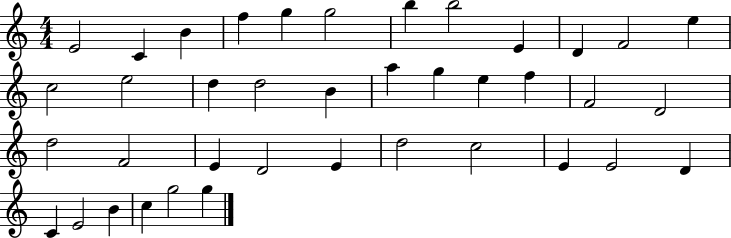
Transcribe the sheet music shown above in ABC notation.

X:1
T:
M:4/4
L:1/8
K:C
E4 C2 B2 | f2 g2 g4 | b2 b4 E2 | D2 F4 e2 |
c4 e4 | d2 d4 B2 | a2 g2 e2 f2 | F4 D4 |
d4 F4 | E2 D4 E2 | d4 c4 | E2 E4 D2 |
C2 E4 B2 | c2 g4 g2 |]